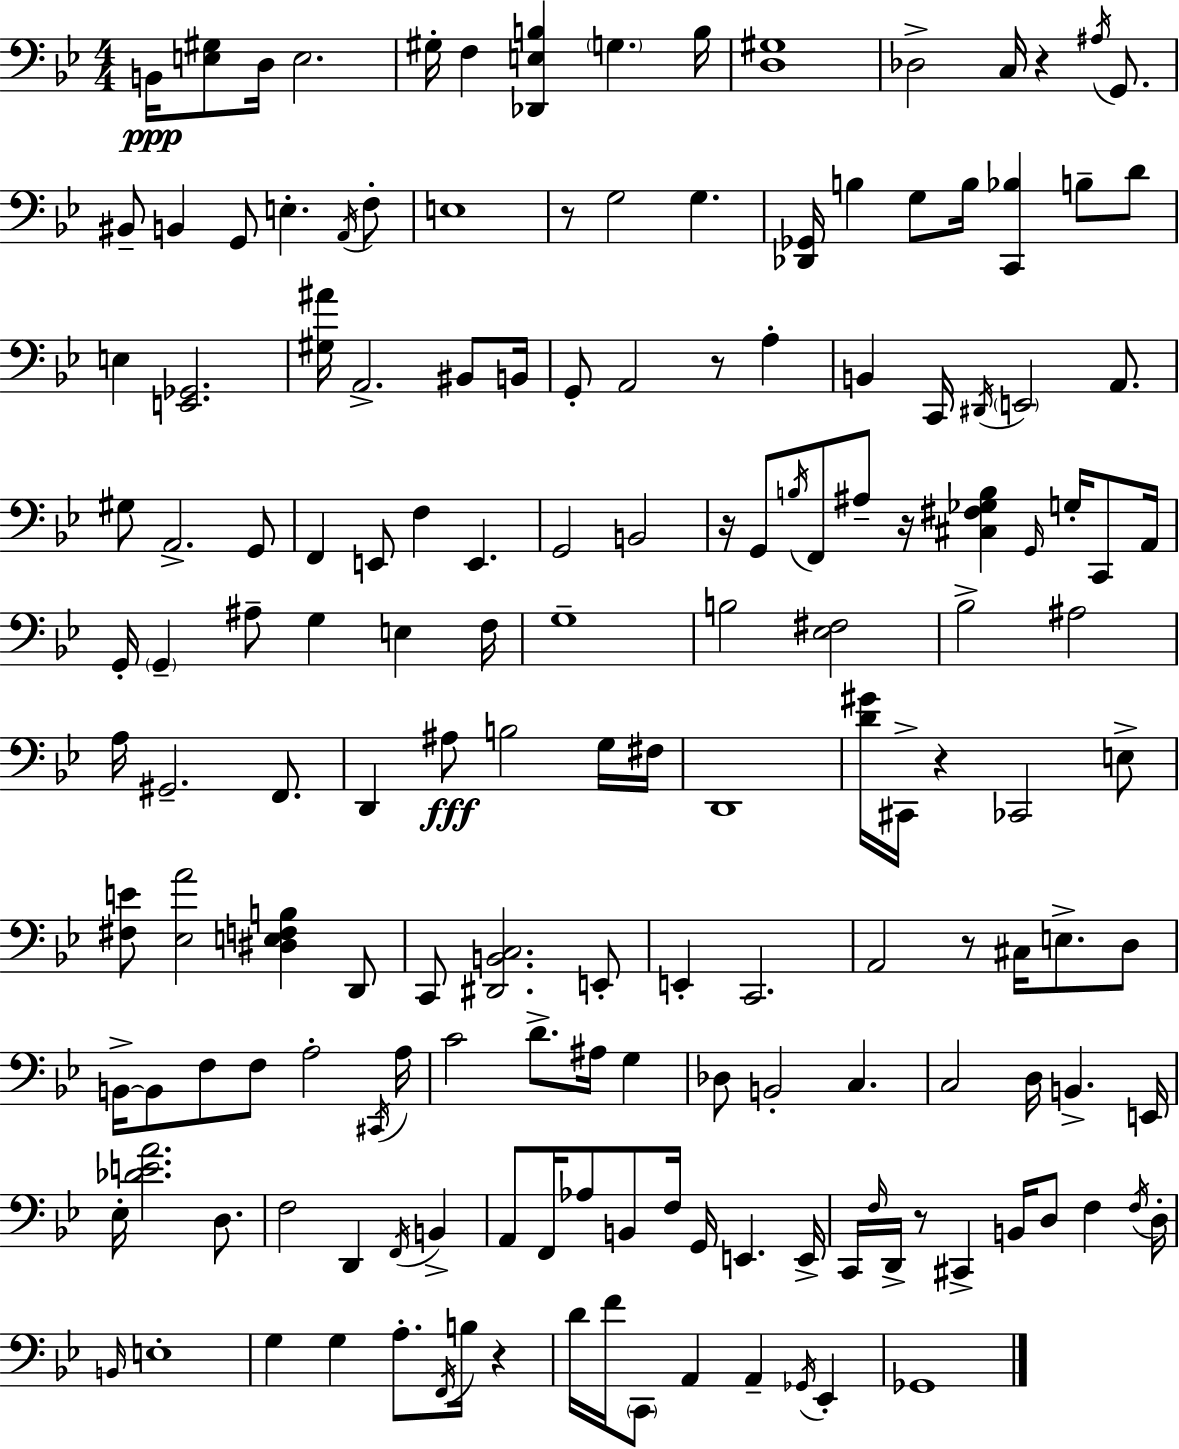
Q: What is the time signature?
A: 4/4